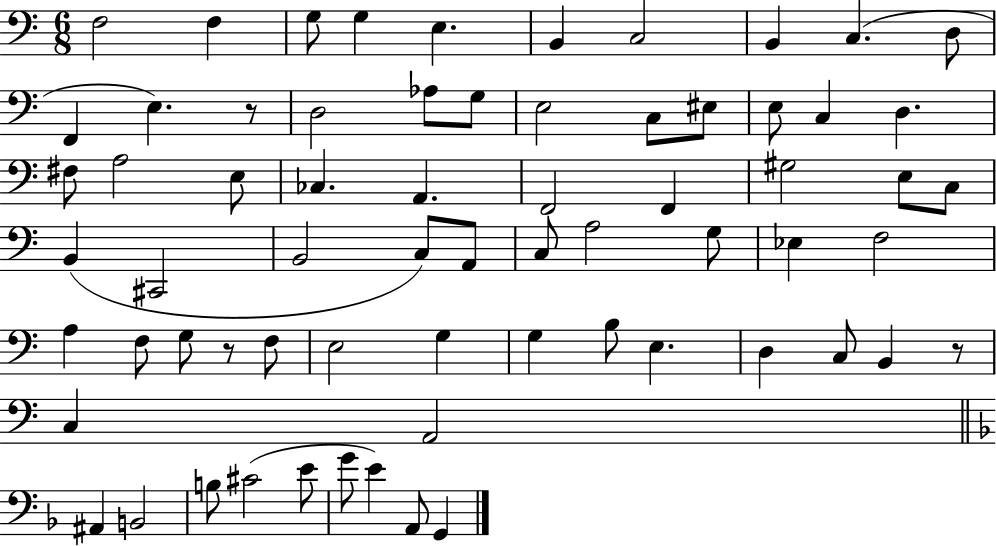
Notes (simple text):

F3/h F3/q G3/e G3/q E3/q. B2/q C3/h B2/q C3/q. D3/e F2/q E3/q. R/e D3/h Ab3/e G3/e E3/h C3/e E#3/e E3/e C3/q D3/q. F#3/e A3/h E3/e Cb3/q. A2/q. F2/h F2/q G#3/h E3/e C3/e B2/q C#2/h B2/h C3/e A2/e C3/e A3/h G3/e Eb3/q F3/h A3/q F3/e G3/e R/e F3/e E3/h G3/q G3/q B3/e E3/q. D3/q C3/e B2/q R/e C3/q A2/h A#2/q B2/h B3/e C#4/h E4/e G4/e E4/q A2/e G2/q